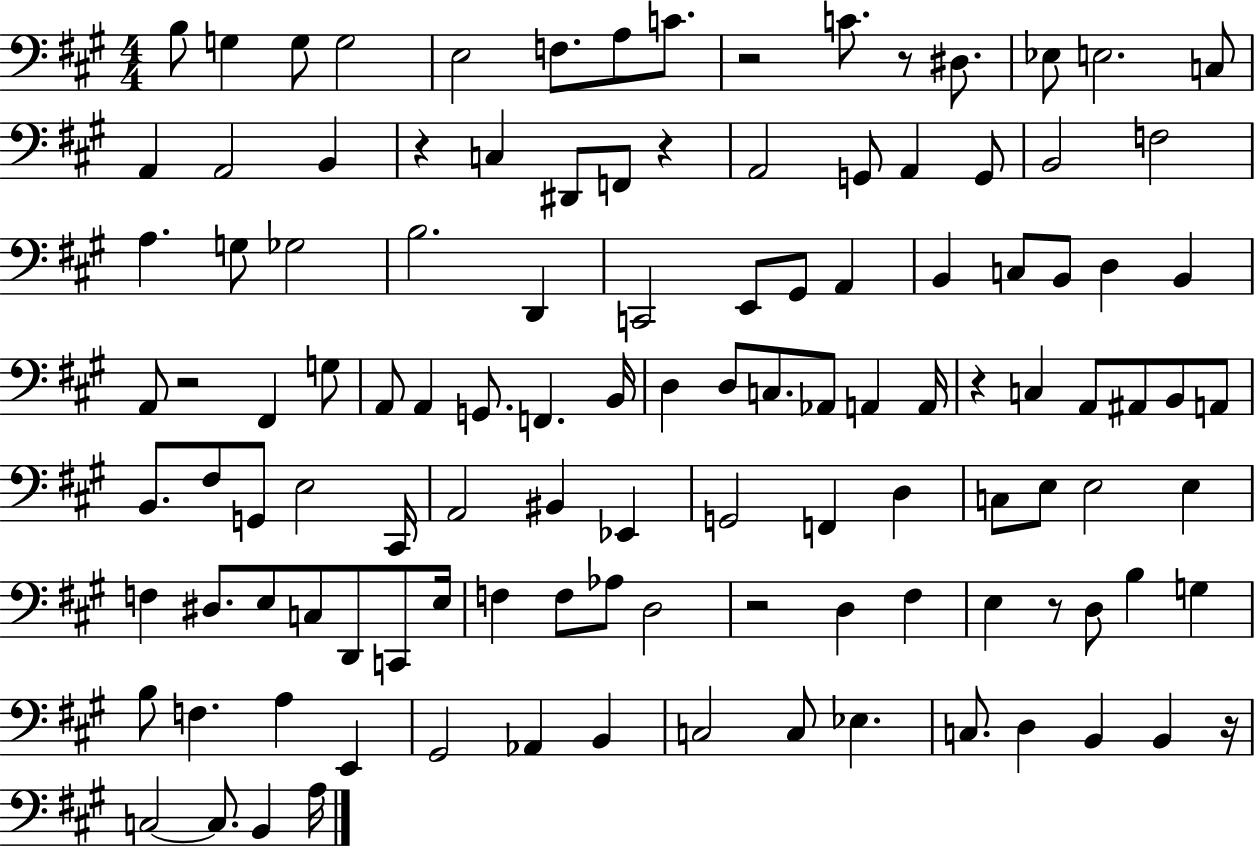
B3/e G3/q G3/e G3/h E3/h F3/e. A3/e C4/e. R/h C4/e. R/e D#3/e. Eb3/e E3/h. C3/e A2/q A2/h B2/q R/q C3/q D#2/e F2/e R/q A2/h G2/e A2/q G2/e B2/h F3/h A3/q. G3/e Gb3/h B3/h. D2/q C2/h E2/e G#2/e A2/q B2/q C3/e B2/e D3/q B2/q A2/e R/h F#2/q G3/e A2/e A2/q G2/e. F2/q. B2/s D3/q D3/e C3/e. Ab2/e A2/q A2/s R/q C3/q A2/e A#2/e B2/e A2/e B2/e. F#3/e G2/e E3/h C#2/s A2/h B#2/q Eb2/q G2/h F2/q D3/q C3/e E3/e E3/h E3/q F3/q D#3/e. E3/e C3/e D2/e C2/e E3/s F3/q F3/e Ab3/e D3/h R/h D3/q F#3/q E3/q R/e D3/e B3/q G3/q B3/e F3/q. A3/q E2/q G#2/h Ab2/q B2/q C3/h C3/e Eb3/q. C3/e. D3/q B2/q B2/q R/s C3/h C3/e. B2/q A3/s